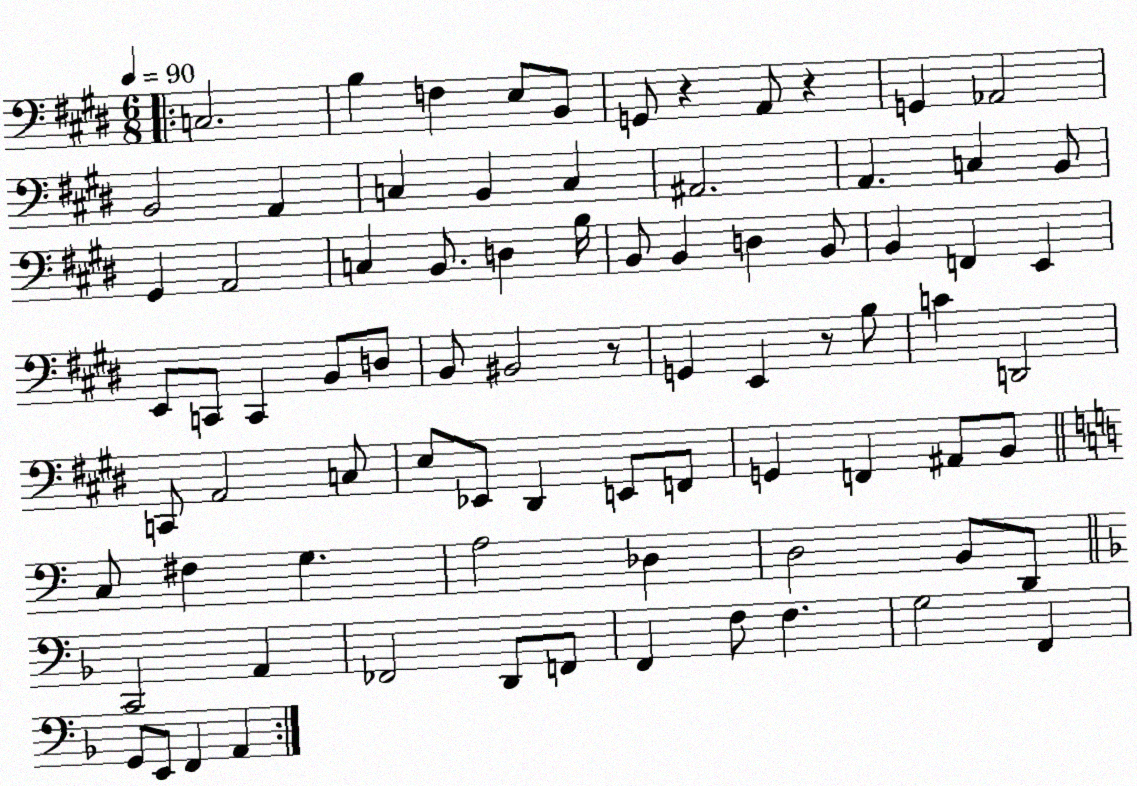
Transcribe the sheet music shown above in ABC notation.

X:1
T:
M:6/8
L:1/8
Q:1/4=90
K:E clef=bass
|: =C,6 | B,2 =F,2 E, B,, | =G,, z2 A,, z2 | =G,,2 _A,,4 |
B,,4 A,,2 | =C,2 B,,2 =C,2 | ^A,,6 | A,,3 =C,2 B,, |
G,,2 A,,4 | =C,2 B,,3/2 =D,2 B,/2 | B,, B,,2 =D,2 B,, | B,,2 =F,,2 E,,2 |
E,, =C,, =C,,2 B,, =D, | B,, ^B,,4 z | =G,,2 E,,2 z B, | =C2 =D,,4 |
=C,, A,,4 =C, | E, _E,, D,,2 =E,, =F,, | =G,,2 =F,,2 ^A,, B,, ||
K:Am clef=bass
C, ^F,2 G,3 | A,4 _D,2 | D,4 B,, D,, ||
K:Dm clef=bass
C,,4 A,,2 | _F,,4 D,, =F,, | F,,2 F, F,3 | G,4 F,,2 |
G,, E,, F,,2 A,,2 :|